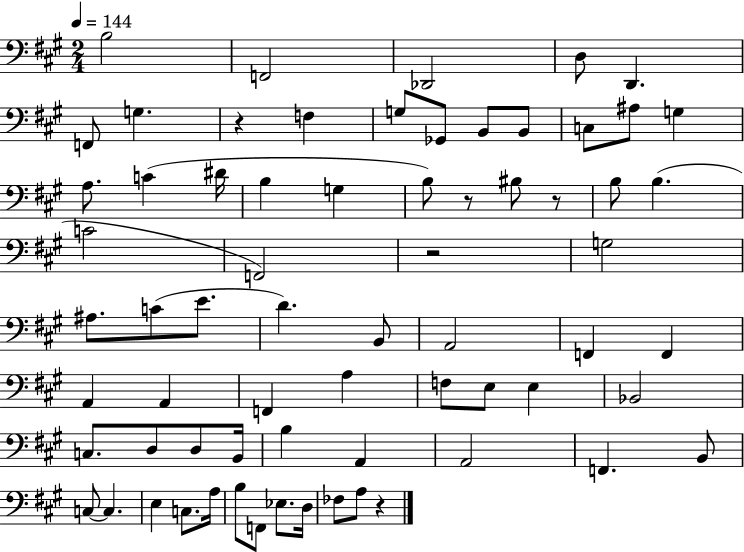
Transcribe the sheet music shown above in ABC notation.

X:1
T:
M:2/4
L:1/8
Q:1/4=144
K:A clef=bass
B,4 | =F,,4 | _D,,4 | D, D,,3 |
=F,, =G,3 | z2 =F,2 | =G, _G,, B,, B,, | =C, ^A, =G,2 |
A,3/2 (=C2 ^D/2 | B,2 =G,2 | B,) z ^B, z | B, (B,3 |
=C4 | =F,,4) | z4 | =G,4 |
^A,3/2 (=C E3/2 | D3) B,, | A,,4 | =F,,2 =F,,2 |
A,,2 A,,2 | =F,,2 A,2 | =F, E, E,2 | _B,,4 |
=C,3/2 D, D, B,,/2 | B,2 A,,2 | A,,4 | =F,,3 B,, |
=C,- =C,3 | E,2 =C,3/2 A,/2 | B, =F,, _E,3/2 D,/2 | _F, A, z2 |]